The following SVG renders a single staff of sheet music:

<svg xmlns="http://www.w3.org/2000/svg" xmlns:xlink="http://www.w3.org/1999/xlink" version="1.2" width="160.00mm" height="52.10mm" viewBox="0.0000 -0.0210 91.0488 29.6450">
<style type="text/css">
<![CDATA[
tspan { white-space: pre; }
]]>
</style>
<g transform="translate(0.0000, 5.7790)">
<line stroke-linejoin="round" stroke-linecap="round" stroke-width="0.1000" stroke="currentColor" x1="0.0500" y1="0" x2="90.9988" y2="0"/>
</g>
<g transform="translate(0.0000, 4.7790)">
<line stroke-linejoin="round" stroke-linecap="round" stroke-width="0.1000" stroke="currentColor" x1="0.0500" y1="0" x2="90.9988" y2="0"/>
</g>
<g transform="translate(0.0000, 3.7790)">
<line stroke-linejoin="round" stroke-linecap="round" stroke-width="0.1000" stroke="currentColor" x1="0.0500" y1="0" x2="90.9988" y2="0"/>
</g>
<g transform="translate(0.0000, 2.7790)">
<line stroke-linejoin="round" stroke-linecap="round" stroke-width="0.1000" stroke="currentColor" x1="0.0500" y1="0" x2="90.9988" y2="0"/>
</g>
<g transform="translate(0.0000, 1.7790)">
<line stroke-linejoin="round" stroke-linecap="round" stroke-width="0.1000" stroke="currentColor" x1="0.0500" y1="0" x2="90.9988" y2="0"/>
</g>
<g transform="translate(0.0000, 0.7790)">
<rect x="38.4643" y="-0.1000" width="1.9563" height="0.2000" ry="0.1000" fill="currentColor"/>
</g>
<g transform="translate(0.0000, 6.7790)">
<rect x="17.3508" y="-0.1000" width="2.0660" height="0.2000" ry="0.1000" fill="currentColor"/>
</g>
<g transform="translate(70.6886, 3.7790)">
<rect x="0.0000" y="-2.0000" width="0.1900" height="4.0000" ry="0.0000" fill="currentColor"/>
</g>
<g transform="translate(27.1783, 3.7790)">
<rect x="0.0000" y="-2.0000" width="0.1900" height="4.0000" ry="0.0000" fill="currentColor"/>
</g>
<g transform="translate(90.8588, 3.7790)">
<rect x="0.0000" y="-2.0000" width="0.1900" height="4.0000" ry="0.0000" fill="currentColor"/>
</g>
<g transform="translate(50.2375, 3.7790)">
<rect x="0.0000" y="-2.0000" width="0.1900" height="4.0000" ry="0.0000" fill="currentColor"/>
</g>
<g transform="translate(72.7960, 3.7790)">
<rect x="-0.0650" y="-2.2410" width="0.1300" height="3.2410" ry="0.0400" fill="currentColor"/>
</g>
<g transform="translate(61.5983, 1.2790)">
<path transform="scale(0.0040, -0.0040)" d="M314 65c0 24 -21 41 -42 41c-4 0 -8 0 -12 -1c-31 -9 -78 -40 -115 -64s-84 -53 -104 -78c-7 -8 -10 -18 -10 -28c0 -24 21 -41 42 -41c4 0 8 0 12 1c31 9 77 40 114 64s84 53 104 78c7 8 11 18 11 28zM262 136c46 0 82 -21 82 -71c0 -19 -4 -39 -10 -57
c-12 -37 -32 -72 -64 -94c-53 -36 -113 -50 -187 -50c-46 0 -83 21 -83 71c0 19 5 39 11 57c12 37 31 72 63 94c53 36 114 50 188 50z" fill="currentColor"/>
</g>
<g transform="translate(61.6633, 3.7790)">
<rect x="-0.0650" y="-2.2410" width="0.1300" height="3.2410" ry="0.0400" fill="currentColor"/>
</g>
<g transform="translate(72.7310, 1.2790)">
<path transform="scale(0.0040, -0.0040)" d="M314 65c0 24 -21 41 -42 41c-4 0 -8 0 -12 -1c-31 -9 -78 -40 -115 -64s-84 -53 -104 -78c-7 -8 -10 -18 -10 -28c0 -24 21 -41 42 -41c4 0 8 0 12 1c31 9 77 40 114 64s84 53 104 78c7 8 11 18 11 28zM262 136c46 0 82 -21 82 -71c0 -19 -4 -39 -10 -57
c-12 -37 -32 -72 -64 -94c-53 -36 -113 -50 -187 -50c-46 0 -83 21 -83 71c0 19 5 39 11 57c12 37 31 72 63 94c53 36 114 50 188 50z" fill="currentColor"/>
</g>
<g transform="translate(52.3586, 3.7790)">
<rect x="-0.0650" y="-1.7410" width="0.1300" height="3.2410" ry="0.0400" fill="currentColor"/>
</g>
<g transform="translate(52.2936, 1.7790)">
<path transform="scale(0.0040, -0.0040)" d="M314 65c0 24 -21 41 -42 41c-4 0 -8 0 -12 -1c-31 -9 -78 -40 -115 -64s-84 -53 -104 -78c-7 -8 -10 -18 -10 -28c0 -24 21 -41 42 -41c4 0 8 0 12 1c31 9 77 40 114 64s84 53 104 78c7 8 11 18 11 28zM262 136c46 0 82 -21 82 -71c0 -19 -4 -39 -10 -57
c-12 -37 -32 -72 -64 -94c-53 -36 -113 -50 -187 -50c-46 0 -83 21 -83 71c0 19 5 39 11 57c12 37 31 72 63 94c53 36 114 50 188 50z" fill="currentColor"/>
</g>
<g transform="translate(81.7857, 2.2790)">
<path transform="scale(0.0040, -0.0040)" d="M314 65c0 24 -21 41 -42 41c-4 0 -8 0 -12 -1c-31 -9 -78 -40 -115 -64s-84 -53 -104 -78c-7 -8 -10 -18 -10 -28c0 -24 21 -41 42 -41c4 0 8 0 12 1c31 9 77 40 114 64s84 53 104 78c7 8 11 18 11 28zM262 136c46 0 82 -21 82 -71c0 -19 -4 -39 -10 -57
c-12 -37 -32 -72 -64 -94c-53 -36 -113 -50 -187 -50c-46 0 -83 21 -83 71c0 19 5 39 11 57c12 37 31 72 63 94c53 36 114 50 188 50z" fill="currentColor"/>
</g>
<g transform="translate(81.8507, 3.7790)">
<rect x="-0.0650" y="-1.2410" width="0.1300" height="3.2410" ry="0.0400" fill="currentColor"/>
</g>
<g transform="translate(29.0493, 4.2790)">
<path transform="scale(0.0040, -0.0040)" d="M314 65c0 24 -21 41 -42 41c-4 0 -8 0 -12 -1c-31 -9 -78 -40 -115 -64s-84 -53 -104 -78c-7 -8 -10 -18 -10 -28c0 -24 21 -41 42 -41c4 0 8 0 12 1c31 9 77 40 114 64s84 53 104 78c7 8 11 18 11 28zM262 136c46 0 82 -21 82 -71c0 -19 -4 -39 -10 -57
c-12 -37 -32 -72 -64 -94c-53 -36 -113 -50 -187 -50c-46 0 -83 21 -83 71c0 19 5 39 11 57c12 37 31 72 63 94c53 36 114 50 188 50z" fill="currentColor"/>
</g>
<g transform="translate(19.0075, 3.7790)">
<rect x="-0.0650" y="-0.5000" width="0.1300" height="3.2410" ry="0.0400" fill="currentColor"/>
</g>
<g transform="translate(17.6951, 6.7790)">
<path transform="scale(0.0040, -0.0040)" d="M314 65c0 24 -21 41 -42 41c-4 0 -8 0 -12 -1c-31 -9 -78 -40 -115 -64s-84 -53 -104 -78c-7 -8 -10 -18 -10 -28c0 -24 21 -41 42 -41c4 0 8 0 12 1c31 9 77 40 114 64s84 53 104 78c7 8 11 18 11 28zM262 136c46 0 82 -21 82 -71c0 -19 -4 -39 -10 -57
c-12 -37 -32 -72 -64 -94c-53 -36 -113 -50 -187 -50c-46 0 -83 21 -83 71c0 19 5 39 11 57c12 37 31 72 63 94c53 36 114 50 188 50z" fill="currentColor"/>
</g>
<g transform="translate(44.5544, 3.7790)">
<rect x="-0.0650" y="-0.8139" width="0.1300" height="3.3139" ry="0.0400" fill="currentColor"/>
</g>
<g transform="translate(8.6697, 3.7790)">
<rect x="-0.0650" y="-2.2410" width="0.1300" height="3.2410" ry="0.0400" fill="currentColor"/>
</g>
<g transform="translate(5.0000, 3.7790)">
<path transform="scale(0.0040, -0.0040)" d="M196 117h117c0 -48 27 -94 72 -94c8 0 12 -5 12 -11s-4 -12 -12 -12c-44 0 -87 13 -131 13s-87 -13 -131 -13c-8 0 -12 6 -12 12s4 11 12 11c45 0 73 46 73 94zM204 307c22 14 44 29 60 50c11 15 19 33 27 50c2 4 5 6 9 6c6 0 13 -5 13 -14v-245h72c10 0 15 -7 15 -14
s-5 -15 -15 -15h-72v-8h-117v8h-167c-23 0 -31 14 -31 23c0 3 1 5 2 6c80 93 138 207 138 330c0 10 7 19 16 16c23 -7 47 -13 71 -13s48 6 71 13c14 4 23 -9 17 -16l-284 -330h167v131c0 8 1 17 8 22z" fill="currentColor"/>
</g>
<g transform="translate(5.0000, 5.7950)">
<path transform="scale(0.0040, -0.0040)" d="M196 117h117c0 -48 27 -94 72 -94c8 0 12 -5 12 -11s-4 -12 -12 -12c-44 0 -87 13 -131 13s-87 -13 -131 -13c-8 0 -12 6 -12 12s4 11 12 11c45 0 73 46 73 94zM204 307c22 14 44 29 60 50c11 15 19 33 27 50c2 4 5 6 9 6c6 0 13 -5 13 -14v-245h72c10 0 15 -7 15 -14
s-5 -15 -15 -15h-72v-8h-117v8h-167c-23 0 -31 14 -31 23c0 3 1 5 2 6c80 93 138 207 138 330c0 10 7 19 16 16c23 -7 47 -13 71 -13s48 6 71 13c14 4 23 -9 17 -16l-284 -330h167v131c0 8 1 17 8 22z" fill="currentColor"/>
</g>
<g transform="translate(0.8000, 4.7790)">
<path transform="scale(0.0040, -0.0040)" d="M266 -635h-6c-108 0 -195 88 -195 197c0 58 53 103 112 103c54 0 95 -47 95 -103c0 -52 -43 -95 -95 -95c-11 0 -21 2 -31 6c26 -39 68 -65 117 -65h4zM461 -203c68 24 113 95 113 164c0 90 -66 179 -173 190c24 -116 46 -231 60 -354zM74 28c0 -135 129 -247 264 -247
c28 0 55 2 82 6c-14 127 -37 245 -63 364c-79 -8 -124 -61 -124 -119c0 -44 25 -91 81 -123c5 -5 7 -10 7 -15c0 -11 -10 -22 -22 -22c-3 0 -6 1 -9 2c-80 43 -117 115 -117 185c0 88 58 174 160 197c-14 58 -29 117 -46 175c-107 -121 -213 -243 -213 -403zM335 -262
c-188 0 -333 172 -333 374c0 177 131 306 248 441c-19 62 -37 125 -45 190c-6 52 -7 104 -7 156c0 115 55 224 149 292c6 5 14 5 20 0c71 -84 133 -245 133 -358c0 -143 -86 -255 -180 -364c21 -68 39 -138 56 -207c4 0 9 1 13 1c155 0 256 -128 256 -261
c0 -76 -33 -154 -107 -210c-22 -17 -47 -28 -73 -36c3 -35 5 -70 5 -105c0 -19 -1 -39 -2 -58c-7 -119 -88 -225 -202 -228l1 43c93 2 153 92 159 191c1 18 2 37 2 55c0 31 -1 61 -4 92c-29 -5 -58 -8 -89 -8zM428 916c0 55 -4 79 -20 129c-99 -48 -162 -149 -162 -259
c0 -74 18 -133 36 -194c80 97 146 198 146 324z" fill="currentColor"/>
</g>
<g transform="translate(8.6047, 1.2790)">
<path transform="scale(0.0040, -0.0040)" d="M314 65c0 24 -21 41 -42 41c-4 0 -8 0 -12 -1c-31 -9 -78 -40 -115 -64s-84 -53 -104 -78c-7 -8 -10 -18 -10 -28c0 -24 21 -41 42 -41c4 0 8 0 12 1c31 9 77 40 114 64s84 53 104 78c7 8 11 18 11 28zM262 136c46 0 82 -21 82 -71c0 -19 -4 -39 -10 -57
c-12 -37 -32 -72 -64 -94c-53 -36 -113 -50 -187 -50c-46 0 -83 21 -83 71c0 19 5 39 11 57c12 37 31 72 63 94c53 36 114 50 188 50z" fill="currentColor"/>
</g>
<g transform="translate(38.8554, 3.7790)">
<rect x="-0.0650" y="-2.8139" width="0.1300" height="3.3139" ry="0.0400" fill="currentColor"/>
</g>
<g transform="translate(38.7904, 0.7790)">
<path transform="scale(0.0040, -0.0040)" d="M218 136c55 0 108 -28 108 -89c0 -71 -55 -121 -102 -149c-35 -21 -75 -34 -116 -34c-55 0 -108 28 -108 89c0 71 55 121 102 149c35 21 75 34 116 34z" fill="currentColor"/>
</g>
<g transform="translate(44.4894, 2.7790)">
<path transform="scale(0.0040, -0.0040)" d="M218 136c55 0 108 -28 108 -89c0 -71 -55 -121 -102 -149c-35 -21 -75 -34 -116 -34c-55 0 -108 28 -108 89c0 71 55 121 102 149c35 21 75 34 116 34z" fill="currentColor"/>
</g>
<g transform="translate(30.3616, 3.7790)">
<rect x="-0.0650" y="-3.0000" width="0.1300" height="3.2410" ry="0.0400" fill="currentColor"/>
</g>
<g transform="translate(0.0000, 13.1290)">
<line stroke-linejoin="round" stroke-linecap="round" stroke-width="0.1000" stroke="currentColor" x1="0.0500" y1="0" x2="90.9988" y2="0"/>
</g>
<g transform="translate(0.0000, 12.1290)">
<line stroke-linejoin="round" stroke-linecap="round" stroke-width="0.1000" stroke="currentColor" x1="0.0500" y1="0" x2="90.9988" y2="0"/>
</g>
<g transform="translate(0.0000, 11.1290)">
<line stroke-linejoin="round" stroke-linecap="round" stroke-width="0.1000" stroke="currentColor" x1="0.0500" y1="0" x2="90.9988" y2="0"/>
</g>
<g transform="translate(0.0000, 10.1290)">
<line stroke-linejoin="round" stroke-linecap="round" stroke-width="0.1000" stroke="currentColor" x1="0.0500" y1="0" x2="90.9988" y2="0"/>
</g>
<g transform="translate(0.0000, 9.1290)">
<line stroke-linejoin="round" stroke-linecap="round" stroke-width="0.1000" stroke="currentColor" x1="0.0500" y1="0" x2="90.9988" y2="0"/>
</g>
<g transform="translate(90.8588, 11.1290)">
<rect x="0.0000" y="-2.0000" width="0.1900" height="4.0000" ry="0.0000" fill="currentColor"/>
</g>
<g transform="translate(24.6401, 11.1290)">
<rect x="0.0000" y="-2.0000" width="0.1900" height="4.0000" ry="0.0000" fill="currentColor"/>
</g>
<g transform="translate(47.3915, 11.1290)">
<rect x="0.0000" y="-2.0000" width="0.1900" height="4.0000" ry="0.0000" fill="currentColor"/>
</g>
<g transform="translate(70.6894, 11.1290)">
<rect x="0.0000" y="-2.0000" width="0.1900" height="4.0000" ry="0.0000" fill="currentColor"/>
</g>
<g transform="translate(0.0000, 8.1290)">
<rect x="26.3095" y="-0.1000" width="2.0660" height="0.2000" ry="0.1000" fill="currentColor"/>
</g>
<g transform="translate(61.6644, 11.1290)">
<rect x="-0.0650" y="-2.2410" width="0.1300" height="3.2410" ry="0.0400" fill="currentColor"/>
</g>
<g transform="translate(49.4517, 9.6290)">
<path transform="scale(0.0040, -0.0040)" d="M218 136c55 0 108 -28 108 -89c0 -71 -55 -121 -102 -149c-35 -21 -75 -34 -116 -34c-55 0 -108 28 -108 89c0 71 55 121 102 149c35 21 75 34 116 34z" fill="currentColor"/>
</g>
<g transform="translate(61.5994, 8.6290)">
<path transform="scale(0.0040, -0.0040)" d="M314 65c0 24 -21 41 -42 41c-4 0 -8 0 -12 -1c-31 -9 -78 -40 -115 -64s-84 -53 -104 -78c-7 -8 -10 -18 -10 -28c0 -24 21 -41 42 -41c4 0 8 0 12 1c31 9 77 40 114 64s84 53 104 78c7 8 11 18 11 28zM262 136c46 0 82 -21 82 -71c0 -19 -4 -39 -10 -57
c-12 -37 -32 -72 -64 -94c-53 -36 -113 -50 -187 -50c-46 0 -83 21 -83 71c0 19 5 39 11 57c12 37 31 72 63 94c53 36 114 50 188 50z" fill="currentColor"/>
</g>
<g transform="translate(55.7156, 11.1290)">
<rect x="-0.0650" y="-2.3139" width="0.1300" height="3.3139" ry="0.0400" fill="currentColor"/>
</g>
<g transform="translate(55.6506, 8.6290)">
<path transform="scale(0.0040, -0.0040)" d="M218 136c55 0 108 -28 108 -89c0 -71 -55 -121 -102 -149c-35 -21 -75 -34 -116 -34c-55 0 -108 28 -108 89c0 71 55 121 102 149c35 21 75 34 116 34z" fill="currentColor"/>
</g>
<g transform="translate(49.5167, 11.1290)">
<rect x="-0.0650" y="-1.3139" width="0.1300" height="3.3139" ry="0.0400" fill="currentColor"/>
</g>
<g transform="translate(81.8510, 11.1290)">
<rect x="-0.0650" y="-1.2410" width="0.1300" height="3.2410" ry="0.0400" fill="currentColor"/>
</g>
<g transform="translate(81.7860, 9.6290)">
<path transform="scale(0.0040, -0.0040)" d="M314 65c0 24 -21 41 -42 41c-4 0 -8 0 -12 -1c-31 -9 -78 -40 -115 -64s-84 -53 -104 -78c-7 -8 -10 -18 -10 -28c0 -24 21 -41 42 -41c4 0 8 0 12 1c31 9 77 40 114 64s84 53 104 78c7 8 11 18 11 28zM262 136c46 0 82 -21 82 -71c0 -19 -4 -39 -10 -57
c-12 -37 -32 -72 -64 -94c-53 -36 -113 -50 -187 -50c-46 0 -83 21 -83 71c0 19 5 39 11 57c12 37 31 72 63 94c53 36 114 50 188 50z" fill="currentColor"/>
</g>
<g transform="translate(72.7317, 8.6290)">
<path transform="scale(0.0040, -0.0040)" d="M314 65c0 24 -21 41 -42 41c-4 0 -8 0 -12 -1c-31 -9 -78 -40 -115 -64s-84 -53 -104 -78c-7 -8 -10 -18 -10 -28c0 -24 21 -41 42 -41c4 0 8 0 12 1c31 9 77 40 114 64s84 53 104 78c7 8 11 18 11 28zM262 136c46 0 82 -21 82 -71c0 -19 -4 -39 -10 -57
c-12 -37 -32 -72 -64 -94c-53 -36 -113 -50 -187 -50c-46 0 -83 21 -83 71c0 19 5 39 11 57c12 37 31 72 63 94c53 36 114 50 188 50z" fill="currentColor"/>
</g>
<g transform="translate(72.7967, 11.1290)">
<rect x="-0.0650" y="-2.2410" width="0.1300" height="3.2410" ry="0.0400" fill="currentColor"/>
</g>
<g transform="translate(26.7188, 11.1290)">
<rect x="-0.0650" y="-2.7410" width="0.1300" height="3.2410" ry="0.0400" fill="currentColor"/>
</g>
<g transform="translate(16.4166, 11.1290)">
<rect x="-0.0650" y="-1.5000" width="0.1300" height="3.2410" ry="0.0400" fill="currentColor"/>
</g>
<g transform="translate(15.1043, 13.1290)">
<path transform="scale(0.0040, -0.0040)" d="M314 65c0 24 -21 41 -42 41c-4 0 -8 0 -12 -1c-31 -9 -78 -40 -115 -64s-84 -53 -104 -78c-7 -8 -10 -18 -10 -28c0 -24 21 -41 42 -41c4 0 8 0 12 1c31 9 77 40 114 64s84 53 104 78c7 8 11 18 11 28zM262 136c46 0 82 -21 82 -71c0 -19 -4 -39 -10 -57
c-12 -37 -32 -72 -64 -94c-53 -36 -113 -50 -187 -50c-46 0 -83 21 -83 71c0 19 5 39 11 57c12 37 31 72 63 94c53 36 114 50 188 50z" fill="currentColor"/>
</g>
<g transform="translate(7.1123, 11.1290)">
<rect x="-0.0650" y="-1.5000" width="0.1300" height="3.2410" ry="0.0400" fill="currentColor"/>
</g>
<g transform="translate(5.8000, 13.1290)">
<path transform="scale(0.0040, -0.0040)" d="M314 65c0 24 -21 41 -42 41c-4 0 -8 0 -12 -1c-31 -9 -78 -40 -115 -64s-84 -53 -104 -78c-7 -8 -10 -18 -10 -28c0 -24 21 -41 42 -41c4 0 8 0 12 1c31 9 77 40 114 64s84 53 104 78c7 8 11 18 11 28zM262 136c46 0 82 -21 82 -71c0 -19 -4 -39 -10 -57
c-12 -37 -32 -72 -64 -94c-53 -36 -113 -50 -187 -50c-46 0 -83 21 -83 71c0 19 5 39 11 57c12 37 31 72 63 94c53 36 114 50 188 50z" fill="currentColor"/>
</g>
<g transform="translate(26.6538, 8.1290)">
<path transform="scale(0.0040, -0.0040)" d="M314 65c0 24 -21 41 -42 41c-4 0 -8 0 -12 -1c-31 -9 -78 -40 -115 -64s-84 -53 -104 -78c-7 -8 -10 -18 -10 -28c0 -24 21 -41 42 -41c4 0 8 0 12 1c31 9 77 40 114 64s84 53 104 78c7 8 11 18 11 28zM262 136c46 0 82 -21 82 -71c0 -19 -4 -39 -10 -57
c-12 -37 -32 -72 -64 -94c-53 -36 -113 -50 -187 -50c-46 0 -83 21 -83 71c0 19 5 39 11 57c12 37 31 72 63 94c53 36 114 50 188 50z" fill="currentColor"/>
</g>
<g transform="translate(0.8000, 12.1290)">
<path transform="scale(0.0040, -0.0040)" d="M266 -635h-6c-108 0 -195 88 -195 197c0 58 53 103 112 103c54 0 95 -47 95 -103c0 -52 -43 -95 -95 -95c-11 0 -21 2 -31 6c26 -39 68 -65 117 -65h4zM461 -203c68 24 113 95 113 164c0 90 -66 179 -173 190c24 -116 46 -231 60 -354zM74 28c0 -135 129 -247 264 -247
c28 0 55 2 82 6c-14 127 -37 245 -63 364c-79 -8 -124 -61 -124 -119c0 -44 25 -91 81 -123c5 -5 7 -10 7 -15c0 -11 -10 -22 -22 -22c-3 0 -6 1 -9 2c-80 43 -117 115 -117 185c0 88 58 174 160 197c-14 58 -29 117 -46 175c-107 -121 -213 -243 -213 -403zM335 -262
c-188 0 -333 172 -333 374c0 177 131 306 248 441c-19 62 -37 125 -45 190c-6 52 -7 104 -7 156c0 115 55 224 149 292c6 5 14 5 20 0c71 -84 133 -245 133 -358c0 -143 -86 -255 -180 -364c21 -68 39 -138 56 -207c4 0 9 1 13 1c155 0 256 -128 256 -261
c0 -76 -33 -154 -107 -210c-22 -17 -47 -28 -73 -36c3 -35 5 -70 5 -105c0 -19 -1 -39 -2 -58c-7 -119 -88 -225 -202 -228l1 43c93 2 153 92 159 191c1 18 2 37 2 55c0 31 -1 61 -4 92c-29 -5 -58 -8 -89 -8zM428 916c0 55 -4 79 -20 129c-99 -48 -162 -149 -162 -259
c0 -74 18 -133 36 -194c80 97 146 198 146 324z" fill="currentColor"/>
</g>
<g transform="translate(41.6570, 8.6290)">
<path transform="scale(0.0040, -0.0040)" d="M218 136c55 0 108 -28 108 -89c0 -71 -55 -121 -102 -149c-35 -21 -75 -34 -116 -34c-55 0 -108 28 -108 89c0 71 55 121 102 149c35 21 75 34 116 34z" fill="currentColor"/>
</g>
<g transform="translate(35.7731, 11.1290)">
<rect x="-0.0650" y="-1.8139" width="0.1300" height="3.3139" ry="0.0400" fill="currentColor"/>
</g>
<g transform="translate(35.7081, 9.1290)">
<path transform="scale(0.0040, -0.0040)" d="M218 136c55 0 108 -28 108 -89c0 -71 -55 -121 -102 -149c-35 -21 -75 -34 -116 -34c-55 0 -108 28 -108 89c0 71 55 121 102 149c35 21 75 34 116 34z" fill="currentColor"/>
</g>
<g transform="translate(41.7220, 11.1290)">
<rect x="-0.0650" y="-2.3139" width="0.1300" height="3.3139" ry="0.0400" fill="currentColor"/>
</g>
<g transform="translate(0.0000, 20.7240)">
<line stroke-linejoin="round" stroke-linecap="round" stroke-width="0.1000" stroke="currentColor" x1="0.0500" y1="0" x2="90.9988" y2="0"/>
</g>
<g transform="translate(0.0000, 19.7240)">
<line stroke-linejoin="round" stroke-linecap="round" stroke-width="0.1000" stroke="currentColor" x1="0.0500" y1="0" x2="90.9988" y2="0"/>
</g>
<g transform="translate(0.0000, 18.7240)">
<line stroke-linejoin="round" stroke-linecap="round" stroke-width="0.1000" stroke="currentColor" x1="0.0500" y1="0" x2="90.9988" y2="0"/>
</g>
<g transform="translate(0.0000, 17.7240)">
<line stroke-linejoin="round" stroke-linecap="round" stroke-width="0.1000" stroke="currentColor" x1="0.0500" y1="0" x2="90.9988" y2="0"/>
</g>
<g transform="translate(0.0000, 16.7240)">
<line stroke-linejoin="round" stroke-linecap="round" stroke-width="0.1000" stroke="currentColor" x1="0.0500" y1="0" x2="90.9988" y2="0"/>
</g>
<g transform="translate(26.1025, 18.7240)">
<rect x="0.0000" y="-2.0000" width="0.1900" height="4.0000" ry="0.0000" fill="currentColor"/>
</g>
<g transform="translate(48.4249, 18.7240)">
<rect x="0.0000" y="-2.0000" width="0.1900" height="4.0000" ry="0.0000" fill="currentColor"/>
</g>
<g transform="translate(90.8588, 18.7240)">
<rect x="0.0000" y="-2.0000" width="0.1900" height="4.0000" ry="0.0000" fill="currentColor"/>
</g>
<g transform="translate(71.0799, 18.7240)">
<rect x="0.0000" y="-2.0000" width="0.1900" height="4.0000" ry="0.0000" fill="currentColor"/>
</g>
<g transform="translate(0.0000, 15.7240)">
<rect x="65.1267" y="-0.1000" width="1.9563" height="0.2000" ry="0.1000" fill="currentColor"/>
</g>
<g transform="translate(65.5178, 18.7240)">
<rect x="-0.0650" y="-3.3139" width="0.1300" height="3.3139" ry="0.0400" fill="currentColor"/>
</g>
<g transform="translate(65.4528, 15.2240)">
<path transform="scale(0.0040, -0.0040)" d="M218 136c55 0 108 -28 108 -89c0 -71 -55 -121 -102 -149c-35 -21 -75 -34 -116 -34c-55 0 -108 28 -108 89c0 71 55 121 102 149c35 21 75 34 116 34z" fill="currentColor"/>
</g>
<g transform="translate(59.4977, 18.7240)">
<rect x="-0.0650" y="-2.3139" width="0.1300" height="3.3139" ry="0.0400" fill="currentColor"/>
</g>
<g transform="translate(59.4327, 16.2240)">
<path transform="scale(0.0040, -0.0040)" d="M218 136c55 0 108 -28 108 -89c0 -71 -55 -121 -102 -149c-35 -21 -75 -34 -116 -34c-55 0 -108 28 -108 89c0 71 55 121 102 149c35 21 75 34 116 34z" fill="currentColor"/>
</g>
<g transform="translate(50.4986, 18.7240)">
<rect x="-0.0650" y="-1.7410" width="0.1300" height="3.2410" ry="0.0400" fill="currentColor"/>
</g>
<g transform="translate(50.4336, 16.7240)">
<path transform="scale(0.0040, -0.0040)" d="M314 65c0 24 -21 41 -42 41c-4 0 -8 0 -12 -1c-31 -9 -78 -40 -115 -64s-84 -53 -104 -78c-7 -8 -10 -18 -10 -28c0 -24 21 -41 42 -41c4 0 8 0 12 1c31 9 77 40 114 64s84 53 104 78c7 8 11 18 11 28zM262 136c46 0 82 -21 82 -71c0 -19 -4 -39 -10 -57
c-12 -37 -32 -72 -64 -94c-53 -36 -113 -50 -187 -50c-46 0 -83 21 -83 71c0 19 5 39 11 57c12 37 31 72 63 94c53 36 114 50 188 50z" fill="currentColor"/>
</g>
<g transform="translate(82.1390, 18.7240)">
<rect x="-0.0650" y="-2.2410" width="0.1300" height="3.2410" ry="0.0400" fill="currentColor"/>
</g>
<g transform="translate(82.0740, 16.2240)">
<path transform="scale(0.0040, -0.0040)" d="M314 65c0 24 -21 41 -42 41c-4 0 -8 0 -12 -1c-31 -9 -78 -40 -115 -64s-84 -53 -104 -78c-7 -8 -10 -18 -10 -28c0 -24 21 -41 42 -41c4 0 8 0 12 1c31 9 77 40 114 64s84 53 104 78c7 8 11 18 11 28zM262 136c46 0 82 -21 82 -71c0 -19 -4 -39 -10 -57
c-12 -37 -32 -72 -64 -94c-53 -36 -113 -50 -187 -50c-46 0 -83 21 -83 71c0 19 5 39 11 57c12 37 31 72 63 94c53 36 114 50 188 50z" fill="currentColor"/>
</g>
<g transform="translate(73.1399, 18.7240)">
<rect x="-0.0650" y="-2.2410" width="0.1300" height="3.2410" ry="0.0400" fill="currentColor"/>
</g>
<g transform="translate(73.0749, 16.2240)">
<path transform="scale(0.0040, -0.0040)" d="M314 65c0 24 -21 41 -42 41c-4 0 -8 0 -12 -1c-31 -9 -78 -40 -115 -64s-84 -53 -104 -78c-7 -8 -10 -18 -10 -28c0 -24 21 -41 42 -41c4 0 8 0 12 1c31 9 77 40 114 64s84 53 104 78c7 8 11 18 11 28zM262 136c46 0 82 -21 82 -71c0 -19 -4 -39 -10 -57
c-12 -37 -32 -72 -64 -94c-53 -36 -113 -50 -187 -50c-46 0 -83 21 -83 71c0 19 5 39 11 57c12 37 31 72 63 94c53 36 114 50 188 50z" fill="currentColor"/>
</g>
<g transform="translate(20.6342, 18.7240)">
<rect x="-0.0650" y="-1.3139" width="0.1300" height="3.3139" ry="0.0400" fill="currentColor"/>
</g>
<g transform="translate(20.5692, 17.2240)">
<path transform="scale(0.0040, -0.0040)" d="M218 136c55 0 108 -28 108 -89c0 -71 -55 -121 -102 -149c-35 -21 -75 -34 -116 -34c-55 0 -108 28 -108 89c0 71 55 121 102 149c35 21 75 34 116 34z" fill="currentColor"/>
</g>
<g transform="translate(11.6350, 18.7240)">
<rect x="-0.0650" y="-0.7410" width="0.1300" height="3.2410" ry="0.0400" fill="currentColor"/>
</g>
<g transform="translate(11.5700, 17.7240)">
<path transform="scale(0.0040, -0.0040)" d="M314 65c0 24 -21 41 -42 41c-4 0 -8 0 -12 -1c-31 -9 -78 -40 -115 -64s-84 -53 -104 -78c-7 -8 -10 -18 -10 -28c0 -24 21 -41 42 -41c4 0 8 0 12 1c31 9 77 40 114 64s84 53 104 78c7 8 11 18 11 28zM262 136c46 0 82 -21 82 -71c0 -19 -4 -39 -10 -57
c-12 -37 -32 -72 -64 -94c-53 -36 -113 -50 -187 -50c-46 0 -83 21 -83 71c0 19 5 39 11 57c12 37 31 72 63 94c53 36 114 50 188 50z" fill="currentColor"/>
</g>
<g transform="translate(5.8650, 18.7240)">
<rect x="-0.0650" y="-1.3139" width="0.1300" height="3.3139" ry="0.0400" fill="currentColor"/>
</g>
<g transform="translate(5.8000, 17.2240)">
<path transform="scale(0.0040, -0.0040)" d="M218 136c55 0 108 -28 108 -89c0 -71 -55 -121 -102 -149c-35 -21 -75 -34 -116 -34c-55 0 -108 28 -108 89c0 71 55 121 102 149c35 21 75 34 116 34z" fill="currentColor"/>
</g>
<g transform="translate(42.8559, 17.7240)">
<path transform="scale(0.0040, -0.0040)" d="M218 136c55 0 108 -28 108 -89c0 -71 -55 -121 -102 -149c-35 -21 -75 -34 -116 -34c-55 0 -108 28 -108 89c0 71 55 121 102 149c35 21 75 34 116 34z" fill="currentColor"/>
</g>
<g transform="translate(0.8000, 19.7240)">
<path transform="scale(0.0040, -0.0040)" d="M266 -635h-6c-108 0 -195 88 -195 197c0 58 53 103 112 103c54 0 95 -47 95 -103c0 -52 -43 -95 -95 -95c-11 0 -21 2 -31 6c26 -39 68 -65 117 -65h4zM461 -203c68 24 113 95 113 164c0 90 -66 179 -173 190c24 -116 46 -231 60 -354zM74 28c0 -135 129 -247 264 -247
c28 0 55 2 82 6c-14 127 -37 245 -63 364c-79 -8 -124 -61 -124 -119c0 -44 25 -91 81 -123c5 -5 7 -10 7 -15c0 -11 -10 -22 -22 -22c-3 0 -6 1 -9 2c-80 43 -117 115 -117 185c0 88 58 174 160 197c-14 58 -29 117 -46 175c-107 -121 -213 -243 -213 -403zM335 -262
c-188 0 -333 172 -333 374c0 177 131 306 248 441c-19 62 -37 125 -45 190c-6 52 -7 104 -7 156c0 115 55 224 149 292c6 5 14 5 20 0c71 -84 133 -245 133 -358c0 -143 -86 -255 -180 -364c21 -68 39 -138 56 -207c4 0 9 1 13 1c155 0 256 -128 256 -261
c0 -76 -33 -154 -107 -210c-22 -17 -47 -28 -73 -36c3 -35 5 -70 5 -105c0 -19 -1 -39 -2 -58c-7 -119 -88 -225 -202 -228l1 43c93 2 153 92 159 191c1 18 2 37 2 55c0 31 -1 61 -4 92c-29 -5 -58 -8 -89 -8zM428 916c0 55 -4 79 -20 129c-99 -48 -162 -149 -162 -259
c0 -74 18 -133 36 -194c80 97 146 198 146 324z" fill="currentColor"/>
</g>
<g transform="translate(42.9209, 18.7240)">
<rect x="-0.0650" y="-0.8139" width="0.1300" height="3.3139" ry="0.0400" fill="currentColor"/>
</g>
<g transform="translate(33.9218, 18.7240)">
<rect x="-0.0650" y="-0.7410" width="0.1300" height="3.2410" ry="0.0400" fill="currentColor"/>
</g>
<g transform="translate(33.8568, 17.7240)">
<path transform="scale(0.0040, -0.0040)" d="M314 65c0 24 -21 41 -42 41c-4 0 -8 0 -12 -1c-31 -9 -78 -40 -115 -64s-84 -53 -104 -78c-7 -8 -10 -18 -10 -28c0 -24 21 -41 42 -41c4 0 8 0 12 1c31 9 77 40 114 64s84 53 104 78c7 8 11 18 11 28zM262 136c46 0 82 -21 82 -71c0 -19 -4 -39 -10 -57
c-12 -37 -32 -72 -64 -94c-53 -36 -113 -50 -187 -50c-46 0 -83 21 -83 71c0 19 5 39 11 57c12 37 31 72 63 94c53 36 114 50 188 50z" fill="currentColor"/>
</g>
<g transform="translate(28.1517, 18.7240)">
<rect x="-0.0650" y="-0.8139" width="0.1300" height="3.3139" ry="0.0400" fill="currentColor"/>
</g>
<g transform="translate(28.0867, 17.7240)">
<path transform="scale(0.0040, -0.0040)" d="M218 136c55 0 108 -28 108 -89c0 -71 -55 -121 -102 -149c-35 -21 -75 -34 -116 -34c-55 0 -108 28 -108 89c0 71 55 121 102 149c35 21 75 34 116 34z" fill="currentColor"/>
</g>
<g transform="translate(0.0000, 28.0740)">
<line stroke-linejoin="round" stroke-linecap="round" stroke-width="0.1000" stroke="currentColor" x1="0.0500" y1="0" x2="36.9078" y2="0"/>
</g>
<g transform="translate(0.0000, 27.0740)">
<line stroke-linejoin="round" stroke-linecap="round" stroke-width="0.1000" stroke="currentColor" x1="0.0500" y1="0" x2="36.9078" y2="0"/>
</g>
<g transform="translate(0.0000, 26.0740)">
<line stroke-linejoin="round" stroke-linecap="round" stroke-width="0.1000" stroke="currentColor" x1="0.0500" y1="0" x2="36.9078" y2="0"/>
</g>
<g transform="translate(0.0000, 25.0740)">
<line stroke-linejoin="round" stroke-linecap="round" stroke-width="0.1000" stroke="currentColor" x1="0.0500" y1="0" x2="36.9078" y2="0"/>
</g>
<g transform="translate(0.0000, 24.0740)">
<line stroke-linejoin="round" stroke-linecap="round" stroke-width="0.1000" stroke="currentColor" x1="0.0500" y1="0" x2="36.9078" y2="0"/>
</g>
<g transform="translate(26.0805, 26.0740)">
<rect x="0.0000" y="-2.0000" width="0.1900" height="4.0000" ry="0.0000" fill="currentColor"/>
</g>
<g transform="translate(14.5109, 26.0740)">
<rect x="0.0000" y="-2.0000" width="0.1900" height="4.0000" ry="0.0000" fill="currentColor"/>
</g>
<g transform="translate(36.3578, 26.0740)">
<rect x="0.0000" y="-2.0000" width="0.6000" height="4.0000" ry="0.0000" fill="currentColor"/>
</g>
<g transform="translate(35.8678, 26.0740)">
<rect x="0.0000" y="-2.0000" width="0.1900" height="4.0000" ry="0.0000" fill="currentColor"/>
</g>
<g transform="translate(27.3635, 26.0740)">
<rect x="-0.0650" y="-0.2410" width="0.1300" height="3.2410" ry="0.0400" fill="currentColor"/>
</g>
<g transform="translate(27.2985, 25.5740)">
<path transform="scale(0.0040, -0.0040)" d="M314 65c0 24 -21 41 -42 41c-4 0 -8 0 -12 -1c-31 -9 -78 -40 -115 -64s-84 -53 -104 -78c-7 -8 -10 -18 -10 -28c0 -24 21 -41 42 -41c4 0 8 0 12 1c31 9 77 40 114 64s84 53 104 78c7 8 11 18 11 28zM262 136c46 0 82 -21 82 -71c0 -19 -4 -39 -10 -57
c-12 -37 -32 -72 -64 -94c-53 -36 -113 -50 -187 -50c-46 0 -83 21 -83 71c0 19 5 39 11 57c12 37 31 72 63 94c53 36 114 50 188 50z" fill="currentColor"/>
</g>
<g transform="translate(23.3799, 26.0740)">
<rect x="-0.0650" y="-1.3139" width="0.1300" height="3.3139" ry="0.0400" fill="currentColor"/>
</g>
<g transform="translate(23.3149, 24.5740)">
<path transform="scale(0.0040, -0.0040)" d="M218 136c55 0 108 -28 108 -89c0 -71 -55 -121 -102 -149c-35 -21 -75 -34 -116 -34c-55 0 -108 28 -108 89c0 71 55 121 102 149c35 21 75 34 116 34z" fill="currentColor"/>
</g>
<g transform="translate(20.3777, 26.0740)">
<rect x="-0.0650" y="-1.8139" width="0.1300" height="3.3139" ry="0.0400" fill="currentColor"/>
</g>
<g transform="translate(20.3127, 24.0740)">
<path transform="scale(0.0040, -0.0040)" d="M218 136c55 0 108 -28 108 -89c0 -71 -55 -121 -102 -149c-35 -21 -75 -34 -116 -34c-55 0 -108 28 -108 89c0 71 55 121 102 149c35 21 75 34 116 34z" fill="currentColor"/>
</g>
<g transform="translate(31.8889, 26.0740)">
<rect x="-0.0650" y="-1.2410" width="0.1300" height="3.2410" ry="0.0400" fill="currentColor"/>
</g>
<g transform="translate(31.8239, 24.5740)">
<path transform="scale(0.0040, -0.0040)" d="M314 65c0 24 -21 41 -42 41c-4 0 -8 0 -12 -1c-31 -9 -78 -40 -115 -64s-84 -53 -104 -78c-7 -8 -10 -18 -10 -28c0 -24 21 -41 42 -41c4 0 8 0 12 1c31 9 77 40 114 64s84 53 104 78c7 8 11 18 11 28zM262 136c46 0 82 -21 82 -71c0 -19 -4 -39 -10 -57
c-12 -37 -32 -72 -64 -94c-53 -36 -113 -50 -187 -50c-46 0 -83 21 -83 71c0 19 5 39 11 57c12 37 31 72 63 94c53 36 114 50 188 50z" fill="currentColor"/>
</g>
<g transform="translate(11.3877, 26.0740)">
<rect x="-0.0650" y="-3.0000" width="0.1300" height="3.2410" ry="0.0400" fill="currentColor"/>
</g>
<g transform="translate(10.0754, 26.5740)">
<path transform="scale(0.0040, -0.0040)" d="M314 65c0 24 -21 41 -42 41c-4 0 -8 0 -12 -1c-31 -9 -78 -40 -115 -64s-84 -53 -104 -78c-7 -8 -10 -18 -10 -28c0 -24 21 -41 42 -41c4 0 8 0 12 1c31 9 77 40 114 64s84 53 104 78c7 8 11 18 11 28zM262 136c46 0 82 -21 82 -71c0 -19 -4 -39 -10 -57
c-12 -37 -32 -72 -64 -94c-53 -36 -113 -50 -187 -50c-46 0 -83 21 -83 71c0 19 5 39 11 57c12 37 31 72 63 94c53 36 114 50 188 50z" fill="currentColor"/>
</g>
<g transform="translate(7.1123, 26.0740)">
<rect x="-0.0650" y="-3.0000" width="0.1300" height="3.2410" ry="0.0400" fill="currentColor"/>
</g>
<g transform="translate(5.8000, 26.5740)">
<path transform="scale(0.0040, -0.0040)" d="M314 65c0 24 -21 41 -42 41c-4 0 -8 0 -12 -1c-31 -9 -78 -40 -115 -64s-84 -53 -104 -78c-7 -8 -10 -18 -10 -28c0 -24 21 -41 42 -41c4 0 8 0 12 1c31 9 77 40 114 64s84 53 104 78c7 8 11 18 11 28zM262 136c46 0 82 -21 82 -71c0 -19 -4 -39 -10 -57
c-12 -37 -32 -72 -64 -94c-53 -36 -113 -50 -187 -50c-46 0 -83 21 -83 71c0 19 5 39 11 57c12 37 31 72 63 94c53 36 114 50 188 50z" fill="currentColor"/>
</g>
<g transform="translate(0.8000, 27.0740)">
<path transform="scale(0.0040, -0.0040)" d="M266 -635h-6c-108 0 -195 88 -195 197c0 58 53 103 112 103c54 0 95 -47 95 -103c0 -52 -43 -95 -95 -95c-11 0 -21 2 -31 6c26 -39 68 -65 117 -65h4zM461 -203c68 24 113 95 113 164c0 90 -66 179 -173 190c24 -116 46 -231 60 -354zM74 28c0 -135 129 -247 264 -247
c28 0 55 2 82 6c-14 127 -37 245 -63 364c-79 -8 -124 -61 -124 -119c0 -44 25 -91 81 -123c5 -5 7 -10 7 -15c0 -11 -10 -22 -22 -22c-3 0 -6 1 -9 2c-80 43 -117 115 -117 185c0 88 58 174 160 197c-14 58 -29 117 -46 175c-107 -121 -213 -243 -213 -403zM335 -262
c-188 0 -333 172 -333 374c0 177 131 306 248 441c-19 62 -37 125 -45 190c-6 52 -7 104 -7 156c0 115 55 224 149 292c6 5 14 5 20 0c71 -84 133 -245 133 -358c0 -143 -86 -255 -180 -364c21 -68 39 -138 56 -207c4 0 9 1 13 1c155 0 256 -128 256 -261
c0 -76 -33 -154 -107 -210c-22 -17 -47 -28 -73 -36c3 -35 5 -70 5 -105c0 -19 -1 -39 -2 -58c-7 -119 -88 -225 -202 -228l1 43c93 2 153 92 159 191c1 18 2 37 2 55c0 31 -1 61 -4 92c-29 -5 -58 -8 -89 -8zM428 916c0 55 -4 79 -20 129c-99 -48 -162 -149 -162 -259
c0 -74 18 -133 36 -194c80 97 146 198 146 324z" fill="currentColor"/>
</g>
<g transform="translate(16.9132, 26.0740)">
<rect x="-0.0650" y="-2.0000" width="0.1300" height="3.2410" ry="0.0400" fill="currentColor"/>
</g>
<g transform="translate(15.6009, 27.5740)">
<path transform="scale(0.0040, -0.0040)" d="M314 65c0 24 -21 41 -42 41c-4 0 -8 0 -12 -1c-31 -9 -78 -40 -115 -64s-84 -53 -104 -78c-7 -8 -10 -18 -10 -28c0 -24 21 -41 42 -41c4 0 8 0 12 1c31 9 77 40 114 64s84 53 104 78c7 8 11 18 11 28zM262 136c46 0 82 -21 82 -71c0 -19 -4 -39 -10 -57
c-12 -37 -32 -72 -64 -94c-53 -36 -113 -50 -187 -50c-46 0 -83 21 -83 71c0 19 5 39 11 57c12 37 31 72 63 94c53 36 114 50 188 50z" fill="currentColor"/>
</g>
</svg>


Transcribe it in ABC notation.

X:1
T:
M:4/4
L:1/8
K:C
g4 C4 | A4 a2 d2 | f4 g4 | g4 e4 |
E4 E4 | a4 f2 g2 | e2 g2 g4 | g4 e4 |
e2 d4 e2 | d2 d4 d2 | f4 g2 b2 | g4 g4 |
A4 A4 | F4 f2 e2 | c4 e4 |]